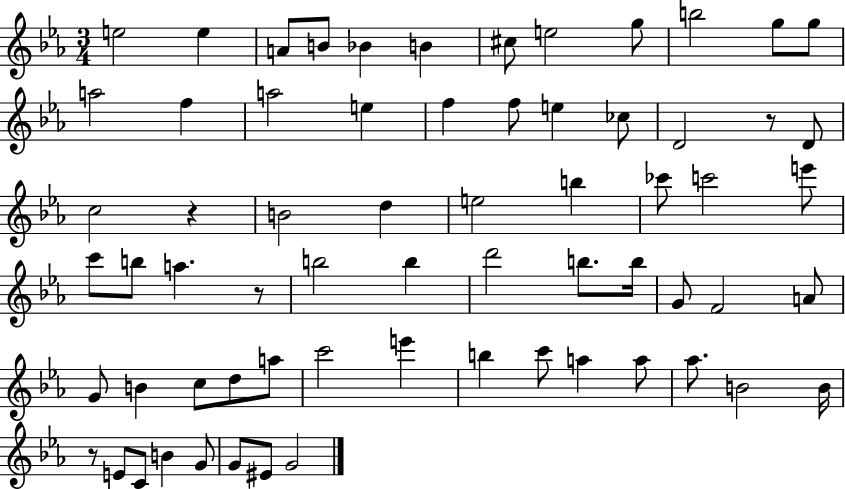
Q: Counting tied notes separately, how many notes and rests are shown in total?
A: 66